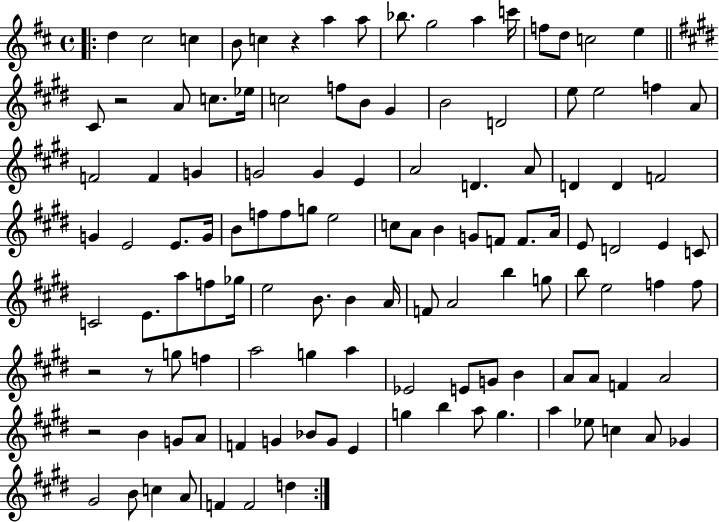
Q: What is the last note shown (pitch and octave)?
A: D5